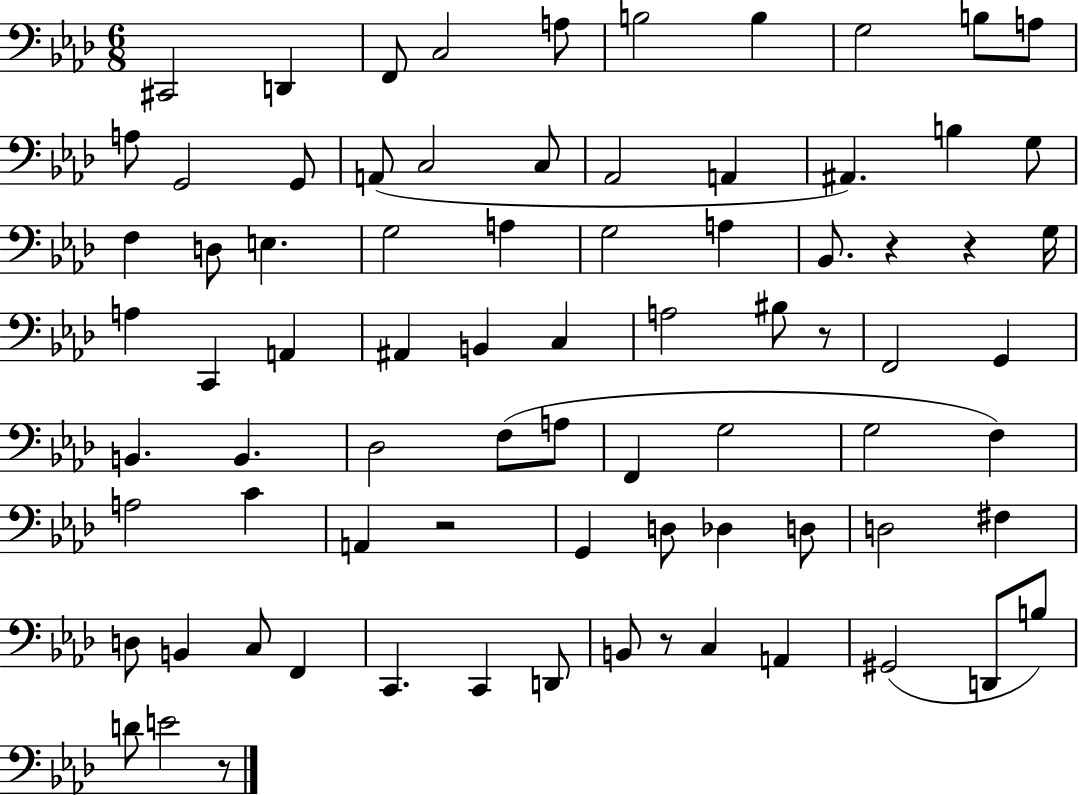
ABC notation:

X:1
T:
M:6/8
L:1/8
K:Ab clef=bass
^C,,4 =D,,2 | F,, C,4 =A, | =B,4 =B,2 | G,4 =B, =A, |
=A, G,,4 G,, | (=A,, C,4 C, | A,,4 =A,,2 | ^A,,3) =B,2 G, |
F,2 =D, =E,3 | G,4 =A,2 | G,4 =A,2 | B,,3/2 z2 z2 G,/2 |
=A,2 C,,2 =A,,2 | ^A,,2 =B,,2 C,2 | =A,4 ^B, z | F,,4 G,,2 |
=B,,3 =B,,3 | D,4 (F, =A, | F,,2 G,4 | G,4 F,2) |
=A,4 C2 | =A,,2 z4 | G,,2 =D, _D,2 =D, | =D,4 ^F,2 |
=D, =B,,2 C, F,,2 | C,,3 C,,2 =D,, | =B,, z C,2 =A,,2 | (^G,,4 =D,, =B,) |
=D =E4 z |]